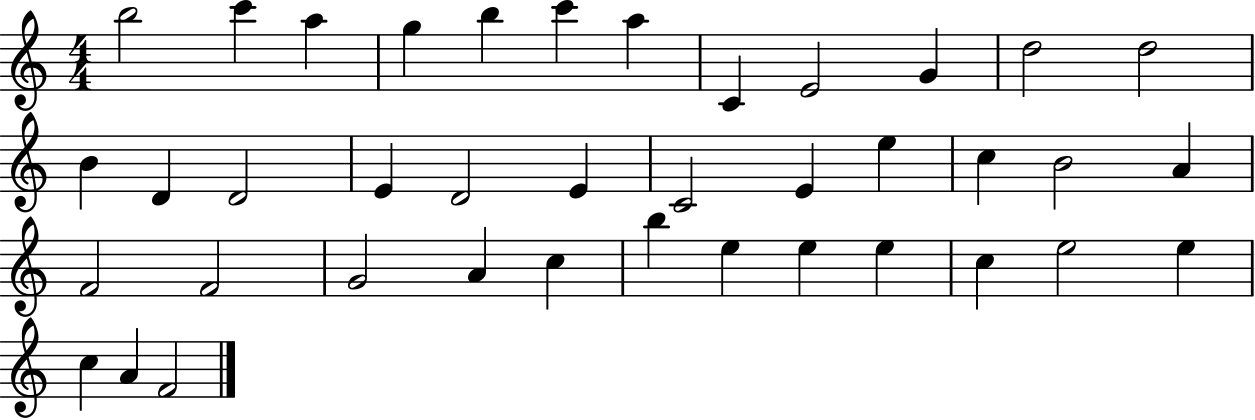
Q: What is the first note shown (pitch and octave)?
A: B5